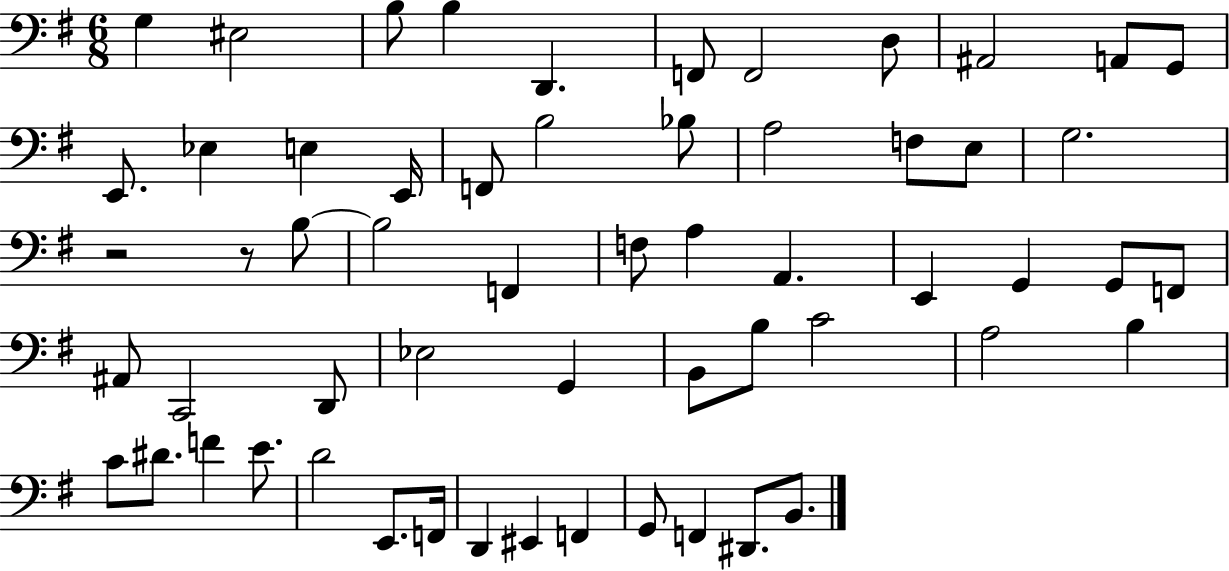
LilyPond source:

{
  \clef bass
  \numericTimeSignature
  \time 6/8
  \key g \major
  g4 eis2 | b8 b4 d,4. | f,8 f,2 d8 | ais,2 a,8 g,8 | \break e,8. ees4 e4 e,16 | f,8 b2 bes8 | a2 f8 e8 | g2. | \break r2 r8 b8~ | b2 f,4 | f8 a4 a,4. | e,4 g,4 g,8 f,8 | \break ais,8 c,2 d,8 | ees2 g,4 | b,8 b8 c'2 | a2 b4 | \break c'8 dis'8. f'4 e'8. | d'2 e,8. f,16 | d,4 eis,4 f,4 | g,8 f,4 dis,8. b,8. | \break \bar "|."
}